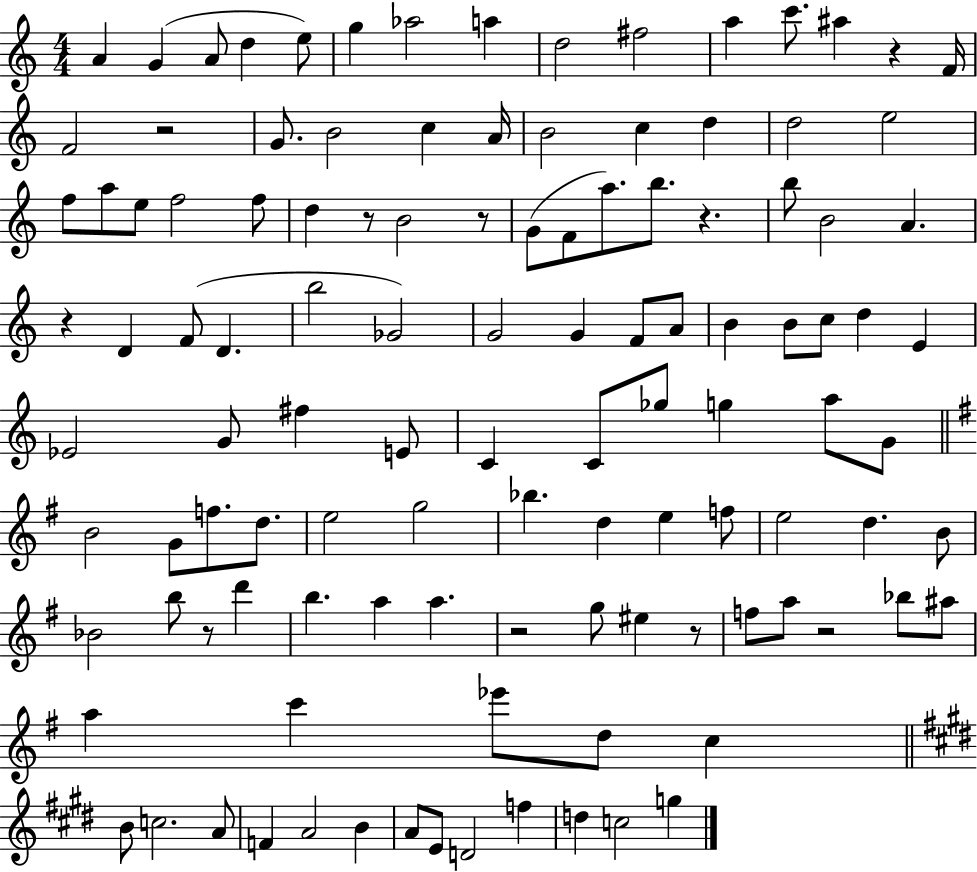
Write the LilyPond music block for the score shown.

{
  \clef treble
  \numericTimeSignature
  \time 4/4
  \key c \major
  a'4 g'4( a'8 d''4 e''8) | g''4 aes''2 a''4 | d''2 fis''2 | a''4 c'''8. ais''4 r4 f'16 | \break f'2 r2 | g'8. b'2 c''4 a'16 | b'2 c''4 d''4 | d''2 e''2 | \break f''8 a''8 e''8 f''2 f''8 | d''4 r8 b'2 r8 | g'8( f'8 a''8.) b''8. r4. | b''8 b'2 a'4. | \break r4 d'4 f'8( d'4. | b''2 ges'2) | g'2 g'4 f'8 a'8 | b'4 b'8 c''8 d''4 e'4 | \break ees'2 g'8 fis''4 e'8 | c'4 c'8 ges''8 g''4 a''8 g'8 | \bar "||" \break \key e \minor b'2 g'8 f''8. d''8. | e''2 g''2 | bes''4. d''4 e''4 f''8 | e''2 d''4. b'8 | \break bes'2 b''8 r8 d'''4 | b''4. a''4 a''4. | r2 g''8 eis''4 r8 | f''8 a''8 r2 bes''8 ais''8 | \break a''4 c'''4 ees'''8 d''8 c''4 | \bar "||" \break \key e \major b'8 c''2. a'8 | f'4 a'2 b'4 | a'8 e'8 d'2 f''4 | d''4 c''2 g''4 | \break \bar "|."
}